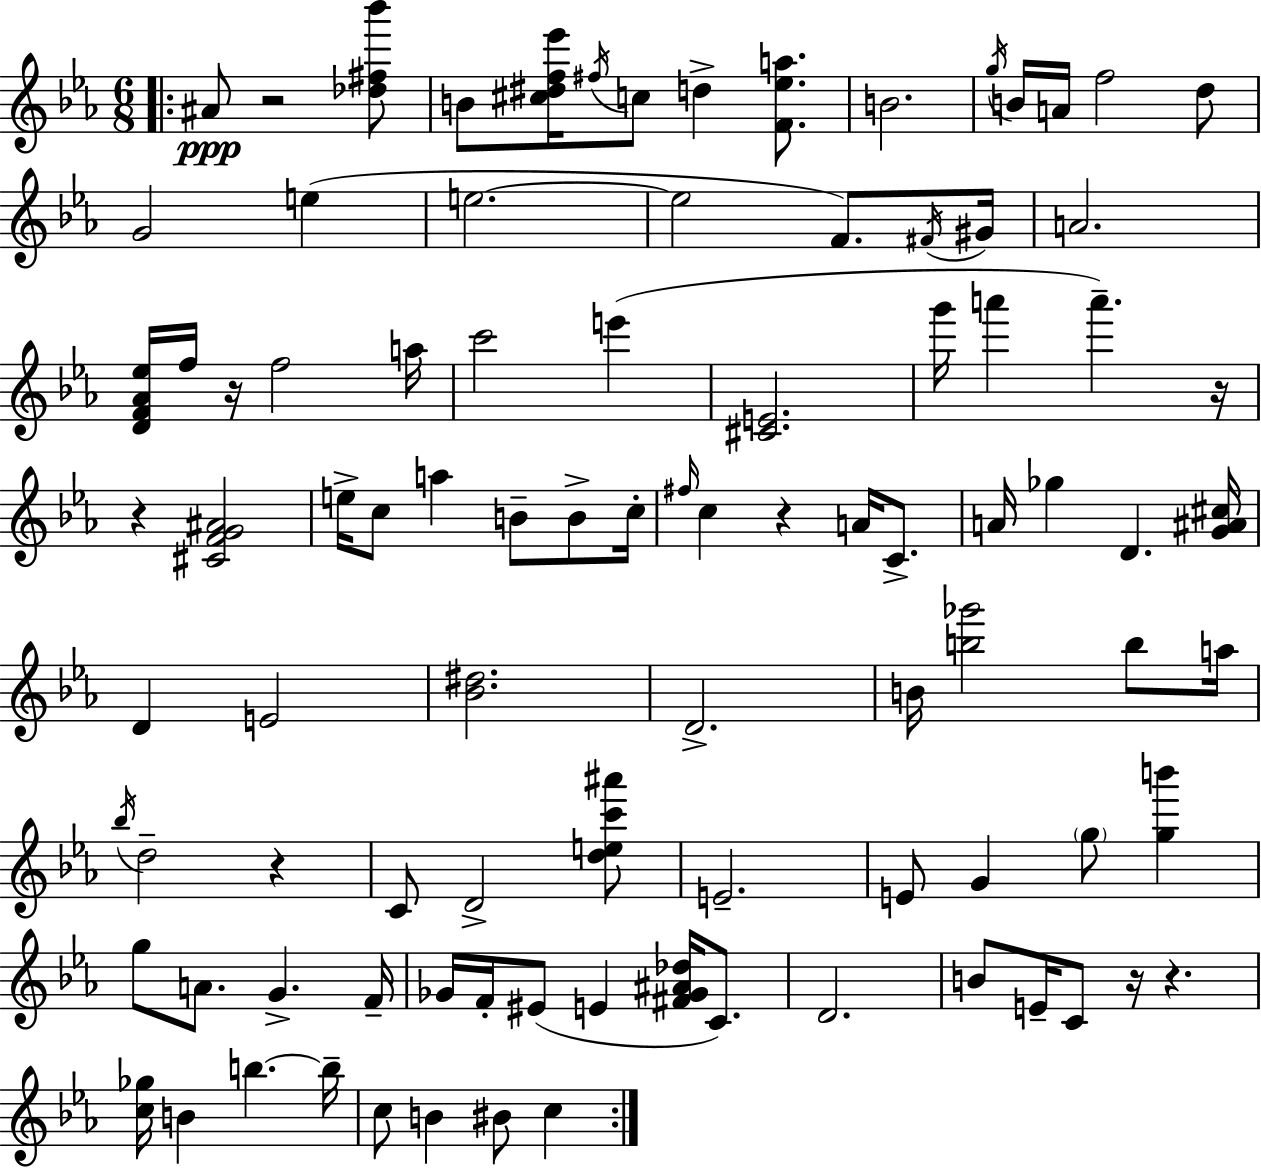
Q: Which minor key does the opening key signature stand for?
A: C minor